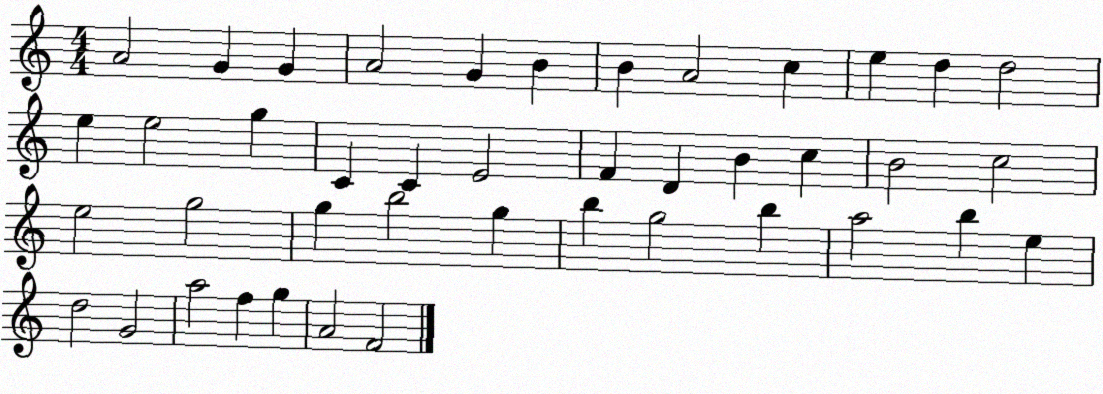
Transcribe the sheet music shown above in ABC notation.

X:1
T:
M:4/4
L:1/8
K:C
A4 G2 G2 | A4 G2 B2 | B2 A4 c2 | e2 d2 d4 |
e2 e4 g2 | C2 C2 E4 | F2 D2 B2 c2 | B4 c4 |
e4 g4 | g2 b4 g2 | b2 g4 b2 | a4 b2 e2 |
d4 G4 | a4 f2 g2 | A4 F4 |]